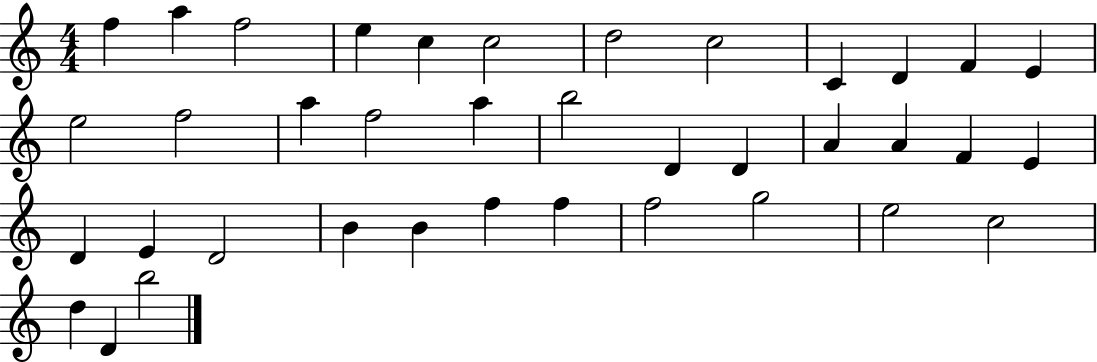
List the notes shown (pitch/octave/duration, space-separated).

F5/q A5/q F5/h E5/q C5/q C5/h D5/h C5/h C4/q D4/q F4/q E4/q E5/h F5/h A5/q F5/h A5/q B5/h D4/q D4/q A4/q A4/q F4/q E4/q D4/q E4/q D4/h B4/q B4/q F5/q F5/q F5/h G5/h E5/h C5/h D5/q D4/q B5/h